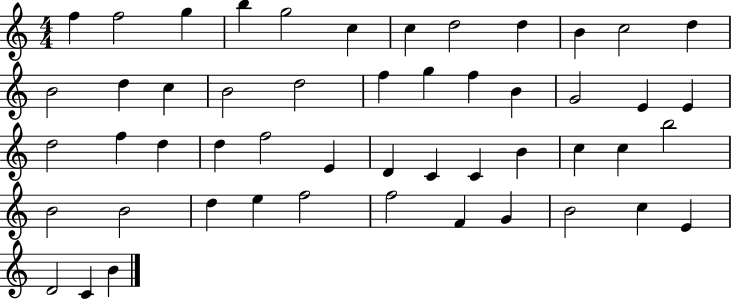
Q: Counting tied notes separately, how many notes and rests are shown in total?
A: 51